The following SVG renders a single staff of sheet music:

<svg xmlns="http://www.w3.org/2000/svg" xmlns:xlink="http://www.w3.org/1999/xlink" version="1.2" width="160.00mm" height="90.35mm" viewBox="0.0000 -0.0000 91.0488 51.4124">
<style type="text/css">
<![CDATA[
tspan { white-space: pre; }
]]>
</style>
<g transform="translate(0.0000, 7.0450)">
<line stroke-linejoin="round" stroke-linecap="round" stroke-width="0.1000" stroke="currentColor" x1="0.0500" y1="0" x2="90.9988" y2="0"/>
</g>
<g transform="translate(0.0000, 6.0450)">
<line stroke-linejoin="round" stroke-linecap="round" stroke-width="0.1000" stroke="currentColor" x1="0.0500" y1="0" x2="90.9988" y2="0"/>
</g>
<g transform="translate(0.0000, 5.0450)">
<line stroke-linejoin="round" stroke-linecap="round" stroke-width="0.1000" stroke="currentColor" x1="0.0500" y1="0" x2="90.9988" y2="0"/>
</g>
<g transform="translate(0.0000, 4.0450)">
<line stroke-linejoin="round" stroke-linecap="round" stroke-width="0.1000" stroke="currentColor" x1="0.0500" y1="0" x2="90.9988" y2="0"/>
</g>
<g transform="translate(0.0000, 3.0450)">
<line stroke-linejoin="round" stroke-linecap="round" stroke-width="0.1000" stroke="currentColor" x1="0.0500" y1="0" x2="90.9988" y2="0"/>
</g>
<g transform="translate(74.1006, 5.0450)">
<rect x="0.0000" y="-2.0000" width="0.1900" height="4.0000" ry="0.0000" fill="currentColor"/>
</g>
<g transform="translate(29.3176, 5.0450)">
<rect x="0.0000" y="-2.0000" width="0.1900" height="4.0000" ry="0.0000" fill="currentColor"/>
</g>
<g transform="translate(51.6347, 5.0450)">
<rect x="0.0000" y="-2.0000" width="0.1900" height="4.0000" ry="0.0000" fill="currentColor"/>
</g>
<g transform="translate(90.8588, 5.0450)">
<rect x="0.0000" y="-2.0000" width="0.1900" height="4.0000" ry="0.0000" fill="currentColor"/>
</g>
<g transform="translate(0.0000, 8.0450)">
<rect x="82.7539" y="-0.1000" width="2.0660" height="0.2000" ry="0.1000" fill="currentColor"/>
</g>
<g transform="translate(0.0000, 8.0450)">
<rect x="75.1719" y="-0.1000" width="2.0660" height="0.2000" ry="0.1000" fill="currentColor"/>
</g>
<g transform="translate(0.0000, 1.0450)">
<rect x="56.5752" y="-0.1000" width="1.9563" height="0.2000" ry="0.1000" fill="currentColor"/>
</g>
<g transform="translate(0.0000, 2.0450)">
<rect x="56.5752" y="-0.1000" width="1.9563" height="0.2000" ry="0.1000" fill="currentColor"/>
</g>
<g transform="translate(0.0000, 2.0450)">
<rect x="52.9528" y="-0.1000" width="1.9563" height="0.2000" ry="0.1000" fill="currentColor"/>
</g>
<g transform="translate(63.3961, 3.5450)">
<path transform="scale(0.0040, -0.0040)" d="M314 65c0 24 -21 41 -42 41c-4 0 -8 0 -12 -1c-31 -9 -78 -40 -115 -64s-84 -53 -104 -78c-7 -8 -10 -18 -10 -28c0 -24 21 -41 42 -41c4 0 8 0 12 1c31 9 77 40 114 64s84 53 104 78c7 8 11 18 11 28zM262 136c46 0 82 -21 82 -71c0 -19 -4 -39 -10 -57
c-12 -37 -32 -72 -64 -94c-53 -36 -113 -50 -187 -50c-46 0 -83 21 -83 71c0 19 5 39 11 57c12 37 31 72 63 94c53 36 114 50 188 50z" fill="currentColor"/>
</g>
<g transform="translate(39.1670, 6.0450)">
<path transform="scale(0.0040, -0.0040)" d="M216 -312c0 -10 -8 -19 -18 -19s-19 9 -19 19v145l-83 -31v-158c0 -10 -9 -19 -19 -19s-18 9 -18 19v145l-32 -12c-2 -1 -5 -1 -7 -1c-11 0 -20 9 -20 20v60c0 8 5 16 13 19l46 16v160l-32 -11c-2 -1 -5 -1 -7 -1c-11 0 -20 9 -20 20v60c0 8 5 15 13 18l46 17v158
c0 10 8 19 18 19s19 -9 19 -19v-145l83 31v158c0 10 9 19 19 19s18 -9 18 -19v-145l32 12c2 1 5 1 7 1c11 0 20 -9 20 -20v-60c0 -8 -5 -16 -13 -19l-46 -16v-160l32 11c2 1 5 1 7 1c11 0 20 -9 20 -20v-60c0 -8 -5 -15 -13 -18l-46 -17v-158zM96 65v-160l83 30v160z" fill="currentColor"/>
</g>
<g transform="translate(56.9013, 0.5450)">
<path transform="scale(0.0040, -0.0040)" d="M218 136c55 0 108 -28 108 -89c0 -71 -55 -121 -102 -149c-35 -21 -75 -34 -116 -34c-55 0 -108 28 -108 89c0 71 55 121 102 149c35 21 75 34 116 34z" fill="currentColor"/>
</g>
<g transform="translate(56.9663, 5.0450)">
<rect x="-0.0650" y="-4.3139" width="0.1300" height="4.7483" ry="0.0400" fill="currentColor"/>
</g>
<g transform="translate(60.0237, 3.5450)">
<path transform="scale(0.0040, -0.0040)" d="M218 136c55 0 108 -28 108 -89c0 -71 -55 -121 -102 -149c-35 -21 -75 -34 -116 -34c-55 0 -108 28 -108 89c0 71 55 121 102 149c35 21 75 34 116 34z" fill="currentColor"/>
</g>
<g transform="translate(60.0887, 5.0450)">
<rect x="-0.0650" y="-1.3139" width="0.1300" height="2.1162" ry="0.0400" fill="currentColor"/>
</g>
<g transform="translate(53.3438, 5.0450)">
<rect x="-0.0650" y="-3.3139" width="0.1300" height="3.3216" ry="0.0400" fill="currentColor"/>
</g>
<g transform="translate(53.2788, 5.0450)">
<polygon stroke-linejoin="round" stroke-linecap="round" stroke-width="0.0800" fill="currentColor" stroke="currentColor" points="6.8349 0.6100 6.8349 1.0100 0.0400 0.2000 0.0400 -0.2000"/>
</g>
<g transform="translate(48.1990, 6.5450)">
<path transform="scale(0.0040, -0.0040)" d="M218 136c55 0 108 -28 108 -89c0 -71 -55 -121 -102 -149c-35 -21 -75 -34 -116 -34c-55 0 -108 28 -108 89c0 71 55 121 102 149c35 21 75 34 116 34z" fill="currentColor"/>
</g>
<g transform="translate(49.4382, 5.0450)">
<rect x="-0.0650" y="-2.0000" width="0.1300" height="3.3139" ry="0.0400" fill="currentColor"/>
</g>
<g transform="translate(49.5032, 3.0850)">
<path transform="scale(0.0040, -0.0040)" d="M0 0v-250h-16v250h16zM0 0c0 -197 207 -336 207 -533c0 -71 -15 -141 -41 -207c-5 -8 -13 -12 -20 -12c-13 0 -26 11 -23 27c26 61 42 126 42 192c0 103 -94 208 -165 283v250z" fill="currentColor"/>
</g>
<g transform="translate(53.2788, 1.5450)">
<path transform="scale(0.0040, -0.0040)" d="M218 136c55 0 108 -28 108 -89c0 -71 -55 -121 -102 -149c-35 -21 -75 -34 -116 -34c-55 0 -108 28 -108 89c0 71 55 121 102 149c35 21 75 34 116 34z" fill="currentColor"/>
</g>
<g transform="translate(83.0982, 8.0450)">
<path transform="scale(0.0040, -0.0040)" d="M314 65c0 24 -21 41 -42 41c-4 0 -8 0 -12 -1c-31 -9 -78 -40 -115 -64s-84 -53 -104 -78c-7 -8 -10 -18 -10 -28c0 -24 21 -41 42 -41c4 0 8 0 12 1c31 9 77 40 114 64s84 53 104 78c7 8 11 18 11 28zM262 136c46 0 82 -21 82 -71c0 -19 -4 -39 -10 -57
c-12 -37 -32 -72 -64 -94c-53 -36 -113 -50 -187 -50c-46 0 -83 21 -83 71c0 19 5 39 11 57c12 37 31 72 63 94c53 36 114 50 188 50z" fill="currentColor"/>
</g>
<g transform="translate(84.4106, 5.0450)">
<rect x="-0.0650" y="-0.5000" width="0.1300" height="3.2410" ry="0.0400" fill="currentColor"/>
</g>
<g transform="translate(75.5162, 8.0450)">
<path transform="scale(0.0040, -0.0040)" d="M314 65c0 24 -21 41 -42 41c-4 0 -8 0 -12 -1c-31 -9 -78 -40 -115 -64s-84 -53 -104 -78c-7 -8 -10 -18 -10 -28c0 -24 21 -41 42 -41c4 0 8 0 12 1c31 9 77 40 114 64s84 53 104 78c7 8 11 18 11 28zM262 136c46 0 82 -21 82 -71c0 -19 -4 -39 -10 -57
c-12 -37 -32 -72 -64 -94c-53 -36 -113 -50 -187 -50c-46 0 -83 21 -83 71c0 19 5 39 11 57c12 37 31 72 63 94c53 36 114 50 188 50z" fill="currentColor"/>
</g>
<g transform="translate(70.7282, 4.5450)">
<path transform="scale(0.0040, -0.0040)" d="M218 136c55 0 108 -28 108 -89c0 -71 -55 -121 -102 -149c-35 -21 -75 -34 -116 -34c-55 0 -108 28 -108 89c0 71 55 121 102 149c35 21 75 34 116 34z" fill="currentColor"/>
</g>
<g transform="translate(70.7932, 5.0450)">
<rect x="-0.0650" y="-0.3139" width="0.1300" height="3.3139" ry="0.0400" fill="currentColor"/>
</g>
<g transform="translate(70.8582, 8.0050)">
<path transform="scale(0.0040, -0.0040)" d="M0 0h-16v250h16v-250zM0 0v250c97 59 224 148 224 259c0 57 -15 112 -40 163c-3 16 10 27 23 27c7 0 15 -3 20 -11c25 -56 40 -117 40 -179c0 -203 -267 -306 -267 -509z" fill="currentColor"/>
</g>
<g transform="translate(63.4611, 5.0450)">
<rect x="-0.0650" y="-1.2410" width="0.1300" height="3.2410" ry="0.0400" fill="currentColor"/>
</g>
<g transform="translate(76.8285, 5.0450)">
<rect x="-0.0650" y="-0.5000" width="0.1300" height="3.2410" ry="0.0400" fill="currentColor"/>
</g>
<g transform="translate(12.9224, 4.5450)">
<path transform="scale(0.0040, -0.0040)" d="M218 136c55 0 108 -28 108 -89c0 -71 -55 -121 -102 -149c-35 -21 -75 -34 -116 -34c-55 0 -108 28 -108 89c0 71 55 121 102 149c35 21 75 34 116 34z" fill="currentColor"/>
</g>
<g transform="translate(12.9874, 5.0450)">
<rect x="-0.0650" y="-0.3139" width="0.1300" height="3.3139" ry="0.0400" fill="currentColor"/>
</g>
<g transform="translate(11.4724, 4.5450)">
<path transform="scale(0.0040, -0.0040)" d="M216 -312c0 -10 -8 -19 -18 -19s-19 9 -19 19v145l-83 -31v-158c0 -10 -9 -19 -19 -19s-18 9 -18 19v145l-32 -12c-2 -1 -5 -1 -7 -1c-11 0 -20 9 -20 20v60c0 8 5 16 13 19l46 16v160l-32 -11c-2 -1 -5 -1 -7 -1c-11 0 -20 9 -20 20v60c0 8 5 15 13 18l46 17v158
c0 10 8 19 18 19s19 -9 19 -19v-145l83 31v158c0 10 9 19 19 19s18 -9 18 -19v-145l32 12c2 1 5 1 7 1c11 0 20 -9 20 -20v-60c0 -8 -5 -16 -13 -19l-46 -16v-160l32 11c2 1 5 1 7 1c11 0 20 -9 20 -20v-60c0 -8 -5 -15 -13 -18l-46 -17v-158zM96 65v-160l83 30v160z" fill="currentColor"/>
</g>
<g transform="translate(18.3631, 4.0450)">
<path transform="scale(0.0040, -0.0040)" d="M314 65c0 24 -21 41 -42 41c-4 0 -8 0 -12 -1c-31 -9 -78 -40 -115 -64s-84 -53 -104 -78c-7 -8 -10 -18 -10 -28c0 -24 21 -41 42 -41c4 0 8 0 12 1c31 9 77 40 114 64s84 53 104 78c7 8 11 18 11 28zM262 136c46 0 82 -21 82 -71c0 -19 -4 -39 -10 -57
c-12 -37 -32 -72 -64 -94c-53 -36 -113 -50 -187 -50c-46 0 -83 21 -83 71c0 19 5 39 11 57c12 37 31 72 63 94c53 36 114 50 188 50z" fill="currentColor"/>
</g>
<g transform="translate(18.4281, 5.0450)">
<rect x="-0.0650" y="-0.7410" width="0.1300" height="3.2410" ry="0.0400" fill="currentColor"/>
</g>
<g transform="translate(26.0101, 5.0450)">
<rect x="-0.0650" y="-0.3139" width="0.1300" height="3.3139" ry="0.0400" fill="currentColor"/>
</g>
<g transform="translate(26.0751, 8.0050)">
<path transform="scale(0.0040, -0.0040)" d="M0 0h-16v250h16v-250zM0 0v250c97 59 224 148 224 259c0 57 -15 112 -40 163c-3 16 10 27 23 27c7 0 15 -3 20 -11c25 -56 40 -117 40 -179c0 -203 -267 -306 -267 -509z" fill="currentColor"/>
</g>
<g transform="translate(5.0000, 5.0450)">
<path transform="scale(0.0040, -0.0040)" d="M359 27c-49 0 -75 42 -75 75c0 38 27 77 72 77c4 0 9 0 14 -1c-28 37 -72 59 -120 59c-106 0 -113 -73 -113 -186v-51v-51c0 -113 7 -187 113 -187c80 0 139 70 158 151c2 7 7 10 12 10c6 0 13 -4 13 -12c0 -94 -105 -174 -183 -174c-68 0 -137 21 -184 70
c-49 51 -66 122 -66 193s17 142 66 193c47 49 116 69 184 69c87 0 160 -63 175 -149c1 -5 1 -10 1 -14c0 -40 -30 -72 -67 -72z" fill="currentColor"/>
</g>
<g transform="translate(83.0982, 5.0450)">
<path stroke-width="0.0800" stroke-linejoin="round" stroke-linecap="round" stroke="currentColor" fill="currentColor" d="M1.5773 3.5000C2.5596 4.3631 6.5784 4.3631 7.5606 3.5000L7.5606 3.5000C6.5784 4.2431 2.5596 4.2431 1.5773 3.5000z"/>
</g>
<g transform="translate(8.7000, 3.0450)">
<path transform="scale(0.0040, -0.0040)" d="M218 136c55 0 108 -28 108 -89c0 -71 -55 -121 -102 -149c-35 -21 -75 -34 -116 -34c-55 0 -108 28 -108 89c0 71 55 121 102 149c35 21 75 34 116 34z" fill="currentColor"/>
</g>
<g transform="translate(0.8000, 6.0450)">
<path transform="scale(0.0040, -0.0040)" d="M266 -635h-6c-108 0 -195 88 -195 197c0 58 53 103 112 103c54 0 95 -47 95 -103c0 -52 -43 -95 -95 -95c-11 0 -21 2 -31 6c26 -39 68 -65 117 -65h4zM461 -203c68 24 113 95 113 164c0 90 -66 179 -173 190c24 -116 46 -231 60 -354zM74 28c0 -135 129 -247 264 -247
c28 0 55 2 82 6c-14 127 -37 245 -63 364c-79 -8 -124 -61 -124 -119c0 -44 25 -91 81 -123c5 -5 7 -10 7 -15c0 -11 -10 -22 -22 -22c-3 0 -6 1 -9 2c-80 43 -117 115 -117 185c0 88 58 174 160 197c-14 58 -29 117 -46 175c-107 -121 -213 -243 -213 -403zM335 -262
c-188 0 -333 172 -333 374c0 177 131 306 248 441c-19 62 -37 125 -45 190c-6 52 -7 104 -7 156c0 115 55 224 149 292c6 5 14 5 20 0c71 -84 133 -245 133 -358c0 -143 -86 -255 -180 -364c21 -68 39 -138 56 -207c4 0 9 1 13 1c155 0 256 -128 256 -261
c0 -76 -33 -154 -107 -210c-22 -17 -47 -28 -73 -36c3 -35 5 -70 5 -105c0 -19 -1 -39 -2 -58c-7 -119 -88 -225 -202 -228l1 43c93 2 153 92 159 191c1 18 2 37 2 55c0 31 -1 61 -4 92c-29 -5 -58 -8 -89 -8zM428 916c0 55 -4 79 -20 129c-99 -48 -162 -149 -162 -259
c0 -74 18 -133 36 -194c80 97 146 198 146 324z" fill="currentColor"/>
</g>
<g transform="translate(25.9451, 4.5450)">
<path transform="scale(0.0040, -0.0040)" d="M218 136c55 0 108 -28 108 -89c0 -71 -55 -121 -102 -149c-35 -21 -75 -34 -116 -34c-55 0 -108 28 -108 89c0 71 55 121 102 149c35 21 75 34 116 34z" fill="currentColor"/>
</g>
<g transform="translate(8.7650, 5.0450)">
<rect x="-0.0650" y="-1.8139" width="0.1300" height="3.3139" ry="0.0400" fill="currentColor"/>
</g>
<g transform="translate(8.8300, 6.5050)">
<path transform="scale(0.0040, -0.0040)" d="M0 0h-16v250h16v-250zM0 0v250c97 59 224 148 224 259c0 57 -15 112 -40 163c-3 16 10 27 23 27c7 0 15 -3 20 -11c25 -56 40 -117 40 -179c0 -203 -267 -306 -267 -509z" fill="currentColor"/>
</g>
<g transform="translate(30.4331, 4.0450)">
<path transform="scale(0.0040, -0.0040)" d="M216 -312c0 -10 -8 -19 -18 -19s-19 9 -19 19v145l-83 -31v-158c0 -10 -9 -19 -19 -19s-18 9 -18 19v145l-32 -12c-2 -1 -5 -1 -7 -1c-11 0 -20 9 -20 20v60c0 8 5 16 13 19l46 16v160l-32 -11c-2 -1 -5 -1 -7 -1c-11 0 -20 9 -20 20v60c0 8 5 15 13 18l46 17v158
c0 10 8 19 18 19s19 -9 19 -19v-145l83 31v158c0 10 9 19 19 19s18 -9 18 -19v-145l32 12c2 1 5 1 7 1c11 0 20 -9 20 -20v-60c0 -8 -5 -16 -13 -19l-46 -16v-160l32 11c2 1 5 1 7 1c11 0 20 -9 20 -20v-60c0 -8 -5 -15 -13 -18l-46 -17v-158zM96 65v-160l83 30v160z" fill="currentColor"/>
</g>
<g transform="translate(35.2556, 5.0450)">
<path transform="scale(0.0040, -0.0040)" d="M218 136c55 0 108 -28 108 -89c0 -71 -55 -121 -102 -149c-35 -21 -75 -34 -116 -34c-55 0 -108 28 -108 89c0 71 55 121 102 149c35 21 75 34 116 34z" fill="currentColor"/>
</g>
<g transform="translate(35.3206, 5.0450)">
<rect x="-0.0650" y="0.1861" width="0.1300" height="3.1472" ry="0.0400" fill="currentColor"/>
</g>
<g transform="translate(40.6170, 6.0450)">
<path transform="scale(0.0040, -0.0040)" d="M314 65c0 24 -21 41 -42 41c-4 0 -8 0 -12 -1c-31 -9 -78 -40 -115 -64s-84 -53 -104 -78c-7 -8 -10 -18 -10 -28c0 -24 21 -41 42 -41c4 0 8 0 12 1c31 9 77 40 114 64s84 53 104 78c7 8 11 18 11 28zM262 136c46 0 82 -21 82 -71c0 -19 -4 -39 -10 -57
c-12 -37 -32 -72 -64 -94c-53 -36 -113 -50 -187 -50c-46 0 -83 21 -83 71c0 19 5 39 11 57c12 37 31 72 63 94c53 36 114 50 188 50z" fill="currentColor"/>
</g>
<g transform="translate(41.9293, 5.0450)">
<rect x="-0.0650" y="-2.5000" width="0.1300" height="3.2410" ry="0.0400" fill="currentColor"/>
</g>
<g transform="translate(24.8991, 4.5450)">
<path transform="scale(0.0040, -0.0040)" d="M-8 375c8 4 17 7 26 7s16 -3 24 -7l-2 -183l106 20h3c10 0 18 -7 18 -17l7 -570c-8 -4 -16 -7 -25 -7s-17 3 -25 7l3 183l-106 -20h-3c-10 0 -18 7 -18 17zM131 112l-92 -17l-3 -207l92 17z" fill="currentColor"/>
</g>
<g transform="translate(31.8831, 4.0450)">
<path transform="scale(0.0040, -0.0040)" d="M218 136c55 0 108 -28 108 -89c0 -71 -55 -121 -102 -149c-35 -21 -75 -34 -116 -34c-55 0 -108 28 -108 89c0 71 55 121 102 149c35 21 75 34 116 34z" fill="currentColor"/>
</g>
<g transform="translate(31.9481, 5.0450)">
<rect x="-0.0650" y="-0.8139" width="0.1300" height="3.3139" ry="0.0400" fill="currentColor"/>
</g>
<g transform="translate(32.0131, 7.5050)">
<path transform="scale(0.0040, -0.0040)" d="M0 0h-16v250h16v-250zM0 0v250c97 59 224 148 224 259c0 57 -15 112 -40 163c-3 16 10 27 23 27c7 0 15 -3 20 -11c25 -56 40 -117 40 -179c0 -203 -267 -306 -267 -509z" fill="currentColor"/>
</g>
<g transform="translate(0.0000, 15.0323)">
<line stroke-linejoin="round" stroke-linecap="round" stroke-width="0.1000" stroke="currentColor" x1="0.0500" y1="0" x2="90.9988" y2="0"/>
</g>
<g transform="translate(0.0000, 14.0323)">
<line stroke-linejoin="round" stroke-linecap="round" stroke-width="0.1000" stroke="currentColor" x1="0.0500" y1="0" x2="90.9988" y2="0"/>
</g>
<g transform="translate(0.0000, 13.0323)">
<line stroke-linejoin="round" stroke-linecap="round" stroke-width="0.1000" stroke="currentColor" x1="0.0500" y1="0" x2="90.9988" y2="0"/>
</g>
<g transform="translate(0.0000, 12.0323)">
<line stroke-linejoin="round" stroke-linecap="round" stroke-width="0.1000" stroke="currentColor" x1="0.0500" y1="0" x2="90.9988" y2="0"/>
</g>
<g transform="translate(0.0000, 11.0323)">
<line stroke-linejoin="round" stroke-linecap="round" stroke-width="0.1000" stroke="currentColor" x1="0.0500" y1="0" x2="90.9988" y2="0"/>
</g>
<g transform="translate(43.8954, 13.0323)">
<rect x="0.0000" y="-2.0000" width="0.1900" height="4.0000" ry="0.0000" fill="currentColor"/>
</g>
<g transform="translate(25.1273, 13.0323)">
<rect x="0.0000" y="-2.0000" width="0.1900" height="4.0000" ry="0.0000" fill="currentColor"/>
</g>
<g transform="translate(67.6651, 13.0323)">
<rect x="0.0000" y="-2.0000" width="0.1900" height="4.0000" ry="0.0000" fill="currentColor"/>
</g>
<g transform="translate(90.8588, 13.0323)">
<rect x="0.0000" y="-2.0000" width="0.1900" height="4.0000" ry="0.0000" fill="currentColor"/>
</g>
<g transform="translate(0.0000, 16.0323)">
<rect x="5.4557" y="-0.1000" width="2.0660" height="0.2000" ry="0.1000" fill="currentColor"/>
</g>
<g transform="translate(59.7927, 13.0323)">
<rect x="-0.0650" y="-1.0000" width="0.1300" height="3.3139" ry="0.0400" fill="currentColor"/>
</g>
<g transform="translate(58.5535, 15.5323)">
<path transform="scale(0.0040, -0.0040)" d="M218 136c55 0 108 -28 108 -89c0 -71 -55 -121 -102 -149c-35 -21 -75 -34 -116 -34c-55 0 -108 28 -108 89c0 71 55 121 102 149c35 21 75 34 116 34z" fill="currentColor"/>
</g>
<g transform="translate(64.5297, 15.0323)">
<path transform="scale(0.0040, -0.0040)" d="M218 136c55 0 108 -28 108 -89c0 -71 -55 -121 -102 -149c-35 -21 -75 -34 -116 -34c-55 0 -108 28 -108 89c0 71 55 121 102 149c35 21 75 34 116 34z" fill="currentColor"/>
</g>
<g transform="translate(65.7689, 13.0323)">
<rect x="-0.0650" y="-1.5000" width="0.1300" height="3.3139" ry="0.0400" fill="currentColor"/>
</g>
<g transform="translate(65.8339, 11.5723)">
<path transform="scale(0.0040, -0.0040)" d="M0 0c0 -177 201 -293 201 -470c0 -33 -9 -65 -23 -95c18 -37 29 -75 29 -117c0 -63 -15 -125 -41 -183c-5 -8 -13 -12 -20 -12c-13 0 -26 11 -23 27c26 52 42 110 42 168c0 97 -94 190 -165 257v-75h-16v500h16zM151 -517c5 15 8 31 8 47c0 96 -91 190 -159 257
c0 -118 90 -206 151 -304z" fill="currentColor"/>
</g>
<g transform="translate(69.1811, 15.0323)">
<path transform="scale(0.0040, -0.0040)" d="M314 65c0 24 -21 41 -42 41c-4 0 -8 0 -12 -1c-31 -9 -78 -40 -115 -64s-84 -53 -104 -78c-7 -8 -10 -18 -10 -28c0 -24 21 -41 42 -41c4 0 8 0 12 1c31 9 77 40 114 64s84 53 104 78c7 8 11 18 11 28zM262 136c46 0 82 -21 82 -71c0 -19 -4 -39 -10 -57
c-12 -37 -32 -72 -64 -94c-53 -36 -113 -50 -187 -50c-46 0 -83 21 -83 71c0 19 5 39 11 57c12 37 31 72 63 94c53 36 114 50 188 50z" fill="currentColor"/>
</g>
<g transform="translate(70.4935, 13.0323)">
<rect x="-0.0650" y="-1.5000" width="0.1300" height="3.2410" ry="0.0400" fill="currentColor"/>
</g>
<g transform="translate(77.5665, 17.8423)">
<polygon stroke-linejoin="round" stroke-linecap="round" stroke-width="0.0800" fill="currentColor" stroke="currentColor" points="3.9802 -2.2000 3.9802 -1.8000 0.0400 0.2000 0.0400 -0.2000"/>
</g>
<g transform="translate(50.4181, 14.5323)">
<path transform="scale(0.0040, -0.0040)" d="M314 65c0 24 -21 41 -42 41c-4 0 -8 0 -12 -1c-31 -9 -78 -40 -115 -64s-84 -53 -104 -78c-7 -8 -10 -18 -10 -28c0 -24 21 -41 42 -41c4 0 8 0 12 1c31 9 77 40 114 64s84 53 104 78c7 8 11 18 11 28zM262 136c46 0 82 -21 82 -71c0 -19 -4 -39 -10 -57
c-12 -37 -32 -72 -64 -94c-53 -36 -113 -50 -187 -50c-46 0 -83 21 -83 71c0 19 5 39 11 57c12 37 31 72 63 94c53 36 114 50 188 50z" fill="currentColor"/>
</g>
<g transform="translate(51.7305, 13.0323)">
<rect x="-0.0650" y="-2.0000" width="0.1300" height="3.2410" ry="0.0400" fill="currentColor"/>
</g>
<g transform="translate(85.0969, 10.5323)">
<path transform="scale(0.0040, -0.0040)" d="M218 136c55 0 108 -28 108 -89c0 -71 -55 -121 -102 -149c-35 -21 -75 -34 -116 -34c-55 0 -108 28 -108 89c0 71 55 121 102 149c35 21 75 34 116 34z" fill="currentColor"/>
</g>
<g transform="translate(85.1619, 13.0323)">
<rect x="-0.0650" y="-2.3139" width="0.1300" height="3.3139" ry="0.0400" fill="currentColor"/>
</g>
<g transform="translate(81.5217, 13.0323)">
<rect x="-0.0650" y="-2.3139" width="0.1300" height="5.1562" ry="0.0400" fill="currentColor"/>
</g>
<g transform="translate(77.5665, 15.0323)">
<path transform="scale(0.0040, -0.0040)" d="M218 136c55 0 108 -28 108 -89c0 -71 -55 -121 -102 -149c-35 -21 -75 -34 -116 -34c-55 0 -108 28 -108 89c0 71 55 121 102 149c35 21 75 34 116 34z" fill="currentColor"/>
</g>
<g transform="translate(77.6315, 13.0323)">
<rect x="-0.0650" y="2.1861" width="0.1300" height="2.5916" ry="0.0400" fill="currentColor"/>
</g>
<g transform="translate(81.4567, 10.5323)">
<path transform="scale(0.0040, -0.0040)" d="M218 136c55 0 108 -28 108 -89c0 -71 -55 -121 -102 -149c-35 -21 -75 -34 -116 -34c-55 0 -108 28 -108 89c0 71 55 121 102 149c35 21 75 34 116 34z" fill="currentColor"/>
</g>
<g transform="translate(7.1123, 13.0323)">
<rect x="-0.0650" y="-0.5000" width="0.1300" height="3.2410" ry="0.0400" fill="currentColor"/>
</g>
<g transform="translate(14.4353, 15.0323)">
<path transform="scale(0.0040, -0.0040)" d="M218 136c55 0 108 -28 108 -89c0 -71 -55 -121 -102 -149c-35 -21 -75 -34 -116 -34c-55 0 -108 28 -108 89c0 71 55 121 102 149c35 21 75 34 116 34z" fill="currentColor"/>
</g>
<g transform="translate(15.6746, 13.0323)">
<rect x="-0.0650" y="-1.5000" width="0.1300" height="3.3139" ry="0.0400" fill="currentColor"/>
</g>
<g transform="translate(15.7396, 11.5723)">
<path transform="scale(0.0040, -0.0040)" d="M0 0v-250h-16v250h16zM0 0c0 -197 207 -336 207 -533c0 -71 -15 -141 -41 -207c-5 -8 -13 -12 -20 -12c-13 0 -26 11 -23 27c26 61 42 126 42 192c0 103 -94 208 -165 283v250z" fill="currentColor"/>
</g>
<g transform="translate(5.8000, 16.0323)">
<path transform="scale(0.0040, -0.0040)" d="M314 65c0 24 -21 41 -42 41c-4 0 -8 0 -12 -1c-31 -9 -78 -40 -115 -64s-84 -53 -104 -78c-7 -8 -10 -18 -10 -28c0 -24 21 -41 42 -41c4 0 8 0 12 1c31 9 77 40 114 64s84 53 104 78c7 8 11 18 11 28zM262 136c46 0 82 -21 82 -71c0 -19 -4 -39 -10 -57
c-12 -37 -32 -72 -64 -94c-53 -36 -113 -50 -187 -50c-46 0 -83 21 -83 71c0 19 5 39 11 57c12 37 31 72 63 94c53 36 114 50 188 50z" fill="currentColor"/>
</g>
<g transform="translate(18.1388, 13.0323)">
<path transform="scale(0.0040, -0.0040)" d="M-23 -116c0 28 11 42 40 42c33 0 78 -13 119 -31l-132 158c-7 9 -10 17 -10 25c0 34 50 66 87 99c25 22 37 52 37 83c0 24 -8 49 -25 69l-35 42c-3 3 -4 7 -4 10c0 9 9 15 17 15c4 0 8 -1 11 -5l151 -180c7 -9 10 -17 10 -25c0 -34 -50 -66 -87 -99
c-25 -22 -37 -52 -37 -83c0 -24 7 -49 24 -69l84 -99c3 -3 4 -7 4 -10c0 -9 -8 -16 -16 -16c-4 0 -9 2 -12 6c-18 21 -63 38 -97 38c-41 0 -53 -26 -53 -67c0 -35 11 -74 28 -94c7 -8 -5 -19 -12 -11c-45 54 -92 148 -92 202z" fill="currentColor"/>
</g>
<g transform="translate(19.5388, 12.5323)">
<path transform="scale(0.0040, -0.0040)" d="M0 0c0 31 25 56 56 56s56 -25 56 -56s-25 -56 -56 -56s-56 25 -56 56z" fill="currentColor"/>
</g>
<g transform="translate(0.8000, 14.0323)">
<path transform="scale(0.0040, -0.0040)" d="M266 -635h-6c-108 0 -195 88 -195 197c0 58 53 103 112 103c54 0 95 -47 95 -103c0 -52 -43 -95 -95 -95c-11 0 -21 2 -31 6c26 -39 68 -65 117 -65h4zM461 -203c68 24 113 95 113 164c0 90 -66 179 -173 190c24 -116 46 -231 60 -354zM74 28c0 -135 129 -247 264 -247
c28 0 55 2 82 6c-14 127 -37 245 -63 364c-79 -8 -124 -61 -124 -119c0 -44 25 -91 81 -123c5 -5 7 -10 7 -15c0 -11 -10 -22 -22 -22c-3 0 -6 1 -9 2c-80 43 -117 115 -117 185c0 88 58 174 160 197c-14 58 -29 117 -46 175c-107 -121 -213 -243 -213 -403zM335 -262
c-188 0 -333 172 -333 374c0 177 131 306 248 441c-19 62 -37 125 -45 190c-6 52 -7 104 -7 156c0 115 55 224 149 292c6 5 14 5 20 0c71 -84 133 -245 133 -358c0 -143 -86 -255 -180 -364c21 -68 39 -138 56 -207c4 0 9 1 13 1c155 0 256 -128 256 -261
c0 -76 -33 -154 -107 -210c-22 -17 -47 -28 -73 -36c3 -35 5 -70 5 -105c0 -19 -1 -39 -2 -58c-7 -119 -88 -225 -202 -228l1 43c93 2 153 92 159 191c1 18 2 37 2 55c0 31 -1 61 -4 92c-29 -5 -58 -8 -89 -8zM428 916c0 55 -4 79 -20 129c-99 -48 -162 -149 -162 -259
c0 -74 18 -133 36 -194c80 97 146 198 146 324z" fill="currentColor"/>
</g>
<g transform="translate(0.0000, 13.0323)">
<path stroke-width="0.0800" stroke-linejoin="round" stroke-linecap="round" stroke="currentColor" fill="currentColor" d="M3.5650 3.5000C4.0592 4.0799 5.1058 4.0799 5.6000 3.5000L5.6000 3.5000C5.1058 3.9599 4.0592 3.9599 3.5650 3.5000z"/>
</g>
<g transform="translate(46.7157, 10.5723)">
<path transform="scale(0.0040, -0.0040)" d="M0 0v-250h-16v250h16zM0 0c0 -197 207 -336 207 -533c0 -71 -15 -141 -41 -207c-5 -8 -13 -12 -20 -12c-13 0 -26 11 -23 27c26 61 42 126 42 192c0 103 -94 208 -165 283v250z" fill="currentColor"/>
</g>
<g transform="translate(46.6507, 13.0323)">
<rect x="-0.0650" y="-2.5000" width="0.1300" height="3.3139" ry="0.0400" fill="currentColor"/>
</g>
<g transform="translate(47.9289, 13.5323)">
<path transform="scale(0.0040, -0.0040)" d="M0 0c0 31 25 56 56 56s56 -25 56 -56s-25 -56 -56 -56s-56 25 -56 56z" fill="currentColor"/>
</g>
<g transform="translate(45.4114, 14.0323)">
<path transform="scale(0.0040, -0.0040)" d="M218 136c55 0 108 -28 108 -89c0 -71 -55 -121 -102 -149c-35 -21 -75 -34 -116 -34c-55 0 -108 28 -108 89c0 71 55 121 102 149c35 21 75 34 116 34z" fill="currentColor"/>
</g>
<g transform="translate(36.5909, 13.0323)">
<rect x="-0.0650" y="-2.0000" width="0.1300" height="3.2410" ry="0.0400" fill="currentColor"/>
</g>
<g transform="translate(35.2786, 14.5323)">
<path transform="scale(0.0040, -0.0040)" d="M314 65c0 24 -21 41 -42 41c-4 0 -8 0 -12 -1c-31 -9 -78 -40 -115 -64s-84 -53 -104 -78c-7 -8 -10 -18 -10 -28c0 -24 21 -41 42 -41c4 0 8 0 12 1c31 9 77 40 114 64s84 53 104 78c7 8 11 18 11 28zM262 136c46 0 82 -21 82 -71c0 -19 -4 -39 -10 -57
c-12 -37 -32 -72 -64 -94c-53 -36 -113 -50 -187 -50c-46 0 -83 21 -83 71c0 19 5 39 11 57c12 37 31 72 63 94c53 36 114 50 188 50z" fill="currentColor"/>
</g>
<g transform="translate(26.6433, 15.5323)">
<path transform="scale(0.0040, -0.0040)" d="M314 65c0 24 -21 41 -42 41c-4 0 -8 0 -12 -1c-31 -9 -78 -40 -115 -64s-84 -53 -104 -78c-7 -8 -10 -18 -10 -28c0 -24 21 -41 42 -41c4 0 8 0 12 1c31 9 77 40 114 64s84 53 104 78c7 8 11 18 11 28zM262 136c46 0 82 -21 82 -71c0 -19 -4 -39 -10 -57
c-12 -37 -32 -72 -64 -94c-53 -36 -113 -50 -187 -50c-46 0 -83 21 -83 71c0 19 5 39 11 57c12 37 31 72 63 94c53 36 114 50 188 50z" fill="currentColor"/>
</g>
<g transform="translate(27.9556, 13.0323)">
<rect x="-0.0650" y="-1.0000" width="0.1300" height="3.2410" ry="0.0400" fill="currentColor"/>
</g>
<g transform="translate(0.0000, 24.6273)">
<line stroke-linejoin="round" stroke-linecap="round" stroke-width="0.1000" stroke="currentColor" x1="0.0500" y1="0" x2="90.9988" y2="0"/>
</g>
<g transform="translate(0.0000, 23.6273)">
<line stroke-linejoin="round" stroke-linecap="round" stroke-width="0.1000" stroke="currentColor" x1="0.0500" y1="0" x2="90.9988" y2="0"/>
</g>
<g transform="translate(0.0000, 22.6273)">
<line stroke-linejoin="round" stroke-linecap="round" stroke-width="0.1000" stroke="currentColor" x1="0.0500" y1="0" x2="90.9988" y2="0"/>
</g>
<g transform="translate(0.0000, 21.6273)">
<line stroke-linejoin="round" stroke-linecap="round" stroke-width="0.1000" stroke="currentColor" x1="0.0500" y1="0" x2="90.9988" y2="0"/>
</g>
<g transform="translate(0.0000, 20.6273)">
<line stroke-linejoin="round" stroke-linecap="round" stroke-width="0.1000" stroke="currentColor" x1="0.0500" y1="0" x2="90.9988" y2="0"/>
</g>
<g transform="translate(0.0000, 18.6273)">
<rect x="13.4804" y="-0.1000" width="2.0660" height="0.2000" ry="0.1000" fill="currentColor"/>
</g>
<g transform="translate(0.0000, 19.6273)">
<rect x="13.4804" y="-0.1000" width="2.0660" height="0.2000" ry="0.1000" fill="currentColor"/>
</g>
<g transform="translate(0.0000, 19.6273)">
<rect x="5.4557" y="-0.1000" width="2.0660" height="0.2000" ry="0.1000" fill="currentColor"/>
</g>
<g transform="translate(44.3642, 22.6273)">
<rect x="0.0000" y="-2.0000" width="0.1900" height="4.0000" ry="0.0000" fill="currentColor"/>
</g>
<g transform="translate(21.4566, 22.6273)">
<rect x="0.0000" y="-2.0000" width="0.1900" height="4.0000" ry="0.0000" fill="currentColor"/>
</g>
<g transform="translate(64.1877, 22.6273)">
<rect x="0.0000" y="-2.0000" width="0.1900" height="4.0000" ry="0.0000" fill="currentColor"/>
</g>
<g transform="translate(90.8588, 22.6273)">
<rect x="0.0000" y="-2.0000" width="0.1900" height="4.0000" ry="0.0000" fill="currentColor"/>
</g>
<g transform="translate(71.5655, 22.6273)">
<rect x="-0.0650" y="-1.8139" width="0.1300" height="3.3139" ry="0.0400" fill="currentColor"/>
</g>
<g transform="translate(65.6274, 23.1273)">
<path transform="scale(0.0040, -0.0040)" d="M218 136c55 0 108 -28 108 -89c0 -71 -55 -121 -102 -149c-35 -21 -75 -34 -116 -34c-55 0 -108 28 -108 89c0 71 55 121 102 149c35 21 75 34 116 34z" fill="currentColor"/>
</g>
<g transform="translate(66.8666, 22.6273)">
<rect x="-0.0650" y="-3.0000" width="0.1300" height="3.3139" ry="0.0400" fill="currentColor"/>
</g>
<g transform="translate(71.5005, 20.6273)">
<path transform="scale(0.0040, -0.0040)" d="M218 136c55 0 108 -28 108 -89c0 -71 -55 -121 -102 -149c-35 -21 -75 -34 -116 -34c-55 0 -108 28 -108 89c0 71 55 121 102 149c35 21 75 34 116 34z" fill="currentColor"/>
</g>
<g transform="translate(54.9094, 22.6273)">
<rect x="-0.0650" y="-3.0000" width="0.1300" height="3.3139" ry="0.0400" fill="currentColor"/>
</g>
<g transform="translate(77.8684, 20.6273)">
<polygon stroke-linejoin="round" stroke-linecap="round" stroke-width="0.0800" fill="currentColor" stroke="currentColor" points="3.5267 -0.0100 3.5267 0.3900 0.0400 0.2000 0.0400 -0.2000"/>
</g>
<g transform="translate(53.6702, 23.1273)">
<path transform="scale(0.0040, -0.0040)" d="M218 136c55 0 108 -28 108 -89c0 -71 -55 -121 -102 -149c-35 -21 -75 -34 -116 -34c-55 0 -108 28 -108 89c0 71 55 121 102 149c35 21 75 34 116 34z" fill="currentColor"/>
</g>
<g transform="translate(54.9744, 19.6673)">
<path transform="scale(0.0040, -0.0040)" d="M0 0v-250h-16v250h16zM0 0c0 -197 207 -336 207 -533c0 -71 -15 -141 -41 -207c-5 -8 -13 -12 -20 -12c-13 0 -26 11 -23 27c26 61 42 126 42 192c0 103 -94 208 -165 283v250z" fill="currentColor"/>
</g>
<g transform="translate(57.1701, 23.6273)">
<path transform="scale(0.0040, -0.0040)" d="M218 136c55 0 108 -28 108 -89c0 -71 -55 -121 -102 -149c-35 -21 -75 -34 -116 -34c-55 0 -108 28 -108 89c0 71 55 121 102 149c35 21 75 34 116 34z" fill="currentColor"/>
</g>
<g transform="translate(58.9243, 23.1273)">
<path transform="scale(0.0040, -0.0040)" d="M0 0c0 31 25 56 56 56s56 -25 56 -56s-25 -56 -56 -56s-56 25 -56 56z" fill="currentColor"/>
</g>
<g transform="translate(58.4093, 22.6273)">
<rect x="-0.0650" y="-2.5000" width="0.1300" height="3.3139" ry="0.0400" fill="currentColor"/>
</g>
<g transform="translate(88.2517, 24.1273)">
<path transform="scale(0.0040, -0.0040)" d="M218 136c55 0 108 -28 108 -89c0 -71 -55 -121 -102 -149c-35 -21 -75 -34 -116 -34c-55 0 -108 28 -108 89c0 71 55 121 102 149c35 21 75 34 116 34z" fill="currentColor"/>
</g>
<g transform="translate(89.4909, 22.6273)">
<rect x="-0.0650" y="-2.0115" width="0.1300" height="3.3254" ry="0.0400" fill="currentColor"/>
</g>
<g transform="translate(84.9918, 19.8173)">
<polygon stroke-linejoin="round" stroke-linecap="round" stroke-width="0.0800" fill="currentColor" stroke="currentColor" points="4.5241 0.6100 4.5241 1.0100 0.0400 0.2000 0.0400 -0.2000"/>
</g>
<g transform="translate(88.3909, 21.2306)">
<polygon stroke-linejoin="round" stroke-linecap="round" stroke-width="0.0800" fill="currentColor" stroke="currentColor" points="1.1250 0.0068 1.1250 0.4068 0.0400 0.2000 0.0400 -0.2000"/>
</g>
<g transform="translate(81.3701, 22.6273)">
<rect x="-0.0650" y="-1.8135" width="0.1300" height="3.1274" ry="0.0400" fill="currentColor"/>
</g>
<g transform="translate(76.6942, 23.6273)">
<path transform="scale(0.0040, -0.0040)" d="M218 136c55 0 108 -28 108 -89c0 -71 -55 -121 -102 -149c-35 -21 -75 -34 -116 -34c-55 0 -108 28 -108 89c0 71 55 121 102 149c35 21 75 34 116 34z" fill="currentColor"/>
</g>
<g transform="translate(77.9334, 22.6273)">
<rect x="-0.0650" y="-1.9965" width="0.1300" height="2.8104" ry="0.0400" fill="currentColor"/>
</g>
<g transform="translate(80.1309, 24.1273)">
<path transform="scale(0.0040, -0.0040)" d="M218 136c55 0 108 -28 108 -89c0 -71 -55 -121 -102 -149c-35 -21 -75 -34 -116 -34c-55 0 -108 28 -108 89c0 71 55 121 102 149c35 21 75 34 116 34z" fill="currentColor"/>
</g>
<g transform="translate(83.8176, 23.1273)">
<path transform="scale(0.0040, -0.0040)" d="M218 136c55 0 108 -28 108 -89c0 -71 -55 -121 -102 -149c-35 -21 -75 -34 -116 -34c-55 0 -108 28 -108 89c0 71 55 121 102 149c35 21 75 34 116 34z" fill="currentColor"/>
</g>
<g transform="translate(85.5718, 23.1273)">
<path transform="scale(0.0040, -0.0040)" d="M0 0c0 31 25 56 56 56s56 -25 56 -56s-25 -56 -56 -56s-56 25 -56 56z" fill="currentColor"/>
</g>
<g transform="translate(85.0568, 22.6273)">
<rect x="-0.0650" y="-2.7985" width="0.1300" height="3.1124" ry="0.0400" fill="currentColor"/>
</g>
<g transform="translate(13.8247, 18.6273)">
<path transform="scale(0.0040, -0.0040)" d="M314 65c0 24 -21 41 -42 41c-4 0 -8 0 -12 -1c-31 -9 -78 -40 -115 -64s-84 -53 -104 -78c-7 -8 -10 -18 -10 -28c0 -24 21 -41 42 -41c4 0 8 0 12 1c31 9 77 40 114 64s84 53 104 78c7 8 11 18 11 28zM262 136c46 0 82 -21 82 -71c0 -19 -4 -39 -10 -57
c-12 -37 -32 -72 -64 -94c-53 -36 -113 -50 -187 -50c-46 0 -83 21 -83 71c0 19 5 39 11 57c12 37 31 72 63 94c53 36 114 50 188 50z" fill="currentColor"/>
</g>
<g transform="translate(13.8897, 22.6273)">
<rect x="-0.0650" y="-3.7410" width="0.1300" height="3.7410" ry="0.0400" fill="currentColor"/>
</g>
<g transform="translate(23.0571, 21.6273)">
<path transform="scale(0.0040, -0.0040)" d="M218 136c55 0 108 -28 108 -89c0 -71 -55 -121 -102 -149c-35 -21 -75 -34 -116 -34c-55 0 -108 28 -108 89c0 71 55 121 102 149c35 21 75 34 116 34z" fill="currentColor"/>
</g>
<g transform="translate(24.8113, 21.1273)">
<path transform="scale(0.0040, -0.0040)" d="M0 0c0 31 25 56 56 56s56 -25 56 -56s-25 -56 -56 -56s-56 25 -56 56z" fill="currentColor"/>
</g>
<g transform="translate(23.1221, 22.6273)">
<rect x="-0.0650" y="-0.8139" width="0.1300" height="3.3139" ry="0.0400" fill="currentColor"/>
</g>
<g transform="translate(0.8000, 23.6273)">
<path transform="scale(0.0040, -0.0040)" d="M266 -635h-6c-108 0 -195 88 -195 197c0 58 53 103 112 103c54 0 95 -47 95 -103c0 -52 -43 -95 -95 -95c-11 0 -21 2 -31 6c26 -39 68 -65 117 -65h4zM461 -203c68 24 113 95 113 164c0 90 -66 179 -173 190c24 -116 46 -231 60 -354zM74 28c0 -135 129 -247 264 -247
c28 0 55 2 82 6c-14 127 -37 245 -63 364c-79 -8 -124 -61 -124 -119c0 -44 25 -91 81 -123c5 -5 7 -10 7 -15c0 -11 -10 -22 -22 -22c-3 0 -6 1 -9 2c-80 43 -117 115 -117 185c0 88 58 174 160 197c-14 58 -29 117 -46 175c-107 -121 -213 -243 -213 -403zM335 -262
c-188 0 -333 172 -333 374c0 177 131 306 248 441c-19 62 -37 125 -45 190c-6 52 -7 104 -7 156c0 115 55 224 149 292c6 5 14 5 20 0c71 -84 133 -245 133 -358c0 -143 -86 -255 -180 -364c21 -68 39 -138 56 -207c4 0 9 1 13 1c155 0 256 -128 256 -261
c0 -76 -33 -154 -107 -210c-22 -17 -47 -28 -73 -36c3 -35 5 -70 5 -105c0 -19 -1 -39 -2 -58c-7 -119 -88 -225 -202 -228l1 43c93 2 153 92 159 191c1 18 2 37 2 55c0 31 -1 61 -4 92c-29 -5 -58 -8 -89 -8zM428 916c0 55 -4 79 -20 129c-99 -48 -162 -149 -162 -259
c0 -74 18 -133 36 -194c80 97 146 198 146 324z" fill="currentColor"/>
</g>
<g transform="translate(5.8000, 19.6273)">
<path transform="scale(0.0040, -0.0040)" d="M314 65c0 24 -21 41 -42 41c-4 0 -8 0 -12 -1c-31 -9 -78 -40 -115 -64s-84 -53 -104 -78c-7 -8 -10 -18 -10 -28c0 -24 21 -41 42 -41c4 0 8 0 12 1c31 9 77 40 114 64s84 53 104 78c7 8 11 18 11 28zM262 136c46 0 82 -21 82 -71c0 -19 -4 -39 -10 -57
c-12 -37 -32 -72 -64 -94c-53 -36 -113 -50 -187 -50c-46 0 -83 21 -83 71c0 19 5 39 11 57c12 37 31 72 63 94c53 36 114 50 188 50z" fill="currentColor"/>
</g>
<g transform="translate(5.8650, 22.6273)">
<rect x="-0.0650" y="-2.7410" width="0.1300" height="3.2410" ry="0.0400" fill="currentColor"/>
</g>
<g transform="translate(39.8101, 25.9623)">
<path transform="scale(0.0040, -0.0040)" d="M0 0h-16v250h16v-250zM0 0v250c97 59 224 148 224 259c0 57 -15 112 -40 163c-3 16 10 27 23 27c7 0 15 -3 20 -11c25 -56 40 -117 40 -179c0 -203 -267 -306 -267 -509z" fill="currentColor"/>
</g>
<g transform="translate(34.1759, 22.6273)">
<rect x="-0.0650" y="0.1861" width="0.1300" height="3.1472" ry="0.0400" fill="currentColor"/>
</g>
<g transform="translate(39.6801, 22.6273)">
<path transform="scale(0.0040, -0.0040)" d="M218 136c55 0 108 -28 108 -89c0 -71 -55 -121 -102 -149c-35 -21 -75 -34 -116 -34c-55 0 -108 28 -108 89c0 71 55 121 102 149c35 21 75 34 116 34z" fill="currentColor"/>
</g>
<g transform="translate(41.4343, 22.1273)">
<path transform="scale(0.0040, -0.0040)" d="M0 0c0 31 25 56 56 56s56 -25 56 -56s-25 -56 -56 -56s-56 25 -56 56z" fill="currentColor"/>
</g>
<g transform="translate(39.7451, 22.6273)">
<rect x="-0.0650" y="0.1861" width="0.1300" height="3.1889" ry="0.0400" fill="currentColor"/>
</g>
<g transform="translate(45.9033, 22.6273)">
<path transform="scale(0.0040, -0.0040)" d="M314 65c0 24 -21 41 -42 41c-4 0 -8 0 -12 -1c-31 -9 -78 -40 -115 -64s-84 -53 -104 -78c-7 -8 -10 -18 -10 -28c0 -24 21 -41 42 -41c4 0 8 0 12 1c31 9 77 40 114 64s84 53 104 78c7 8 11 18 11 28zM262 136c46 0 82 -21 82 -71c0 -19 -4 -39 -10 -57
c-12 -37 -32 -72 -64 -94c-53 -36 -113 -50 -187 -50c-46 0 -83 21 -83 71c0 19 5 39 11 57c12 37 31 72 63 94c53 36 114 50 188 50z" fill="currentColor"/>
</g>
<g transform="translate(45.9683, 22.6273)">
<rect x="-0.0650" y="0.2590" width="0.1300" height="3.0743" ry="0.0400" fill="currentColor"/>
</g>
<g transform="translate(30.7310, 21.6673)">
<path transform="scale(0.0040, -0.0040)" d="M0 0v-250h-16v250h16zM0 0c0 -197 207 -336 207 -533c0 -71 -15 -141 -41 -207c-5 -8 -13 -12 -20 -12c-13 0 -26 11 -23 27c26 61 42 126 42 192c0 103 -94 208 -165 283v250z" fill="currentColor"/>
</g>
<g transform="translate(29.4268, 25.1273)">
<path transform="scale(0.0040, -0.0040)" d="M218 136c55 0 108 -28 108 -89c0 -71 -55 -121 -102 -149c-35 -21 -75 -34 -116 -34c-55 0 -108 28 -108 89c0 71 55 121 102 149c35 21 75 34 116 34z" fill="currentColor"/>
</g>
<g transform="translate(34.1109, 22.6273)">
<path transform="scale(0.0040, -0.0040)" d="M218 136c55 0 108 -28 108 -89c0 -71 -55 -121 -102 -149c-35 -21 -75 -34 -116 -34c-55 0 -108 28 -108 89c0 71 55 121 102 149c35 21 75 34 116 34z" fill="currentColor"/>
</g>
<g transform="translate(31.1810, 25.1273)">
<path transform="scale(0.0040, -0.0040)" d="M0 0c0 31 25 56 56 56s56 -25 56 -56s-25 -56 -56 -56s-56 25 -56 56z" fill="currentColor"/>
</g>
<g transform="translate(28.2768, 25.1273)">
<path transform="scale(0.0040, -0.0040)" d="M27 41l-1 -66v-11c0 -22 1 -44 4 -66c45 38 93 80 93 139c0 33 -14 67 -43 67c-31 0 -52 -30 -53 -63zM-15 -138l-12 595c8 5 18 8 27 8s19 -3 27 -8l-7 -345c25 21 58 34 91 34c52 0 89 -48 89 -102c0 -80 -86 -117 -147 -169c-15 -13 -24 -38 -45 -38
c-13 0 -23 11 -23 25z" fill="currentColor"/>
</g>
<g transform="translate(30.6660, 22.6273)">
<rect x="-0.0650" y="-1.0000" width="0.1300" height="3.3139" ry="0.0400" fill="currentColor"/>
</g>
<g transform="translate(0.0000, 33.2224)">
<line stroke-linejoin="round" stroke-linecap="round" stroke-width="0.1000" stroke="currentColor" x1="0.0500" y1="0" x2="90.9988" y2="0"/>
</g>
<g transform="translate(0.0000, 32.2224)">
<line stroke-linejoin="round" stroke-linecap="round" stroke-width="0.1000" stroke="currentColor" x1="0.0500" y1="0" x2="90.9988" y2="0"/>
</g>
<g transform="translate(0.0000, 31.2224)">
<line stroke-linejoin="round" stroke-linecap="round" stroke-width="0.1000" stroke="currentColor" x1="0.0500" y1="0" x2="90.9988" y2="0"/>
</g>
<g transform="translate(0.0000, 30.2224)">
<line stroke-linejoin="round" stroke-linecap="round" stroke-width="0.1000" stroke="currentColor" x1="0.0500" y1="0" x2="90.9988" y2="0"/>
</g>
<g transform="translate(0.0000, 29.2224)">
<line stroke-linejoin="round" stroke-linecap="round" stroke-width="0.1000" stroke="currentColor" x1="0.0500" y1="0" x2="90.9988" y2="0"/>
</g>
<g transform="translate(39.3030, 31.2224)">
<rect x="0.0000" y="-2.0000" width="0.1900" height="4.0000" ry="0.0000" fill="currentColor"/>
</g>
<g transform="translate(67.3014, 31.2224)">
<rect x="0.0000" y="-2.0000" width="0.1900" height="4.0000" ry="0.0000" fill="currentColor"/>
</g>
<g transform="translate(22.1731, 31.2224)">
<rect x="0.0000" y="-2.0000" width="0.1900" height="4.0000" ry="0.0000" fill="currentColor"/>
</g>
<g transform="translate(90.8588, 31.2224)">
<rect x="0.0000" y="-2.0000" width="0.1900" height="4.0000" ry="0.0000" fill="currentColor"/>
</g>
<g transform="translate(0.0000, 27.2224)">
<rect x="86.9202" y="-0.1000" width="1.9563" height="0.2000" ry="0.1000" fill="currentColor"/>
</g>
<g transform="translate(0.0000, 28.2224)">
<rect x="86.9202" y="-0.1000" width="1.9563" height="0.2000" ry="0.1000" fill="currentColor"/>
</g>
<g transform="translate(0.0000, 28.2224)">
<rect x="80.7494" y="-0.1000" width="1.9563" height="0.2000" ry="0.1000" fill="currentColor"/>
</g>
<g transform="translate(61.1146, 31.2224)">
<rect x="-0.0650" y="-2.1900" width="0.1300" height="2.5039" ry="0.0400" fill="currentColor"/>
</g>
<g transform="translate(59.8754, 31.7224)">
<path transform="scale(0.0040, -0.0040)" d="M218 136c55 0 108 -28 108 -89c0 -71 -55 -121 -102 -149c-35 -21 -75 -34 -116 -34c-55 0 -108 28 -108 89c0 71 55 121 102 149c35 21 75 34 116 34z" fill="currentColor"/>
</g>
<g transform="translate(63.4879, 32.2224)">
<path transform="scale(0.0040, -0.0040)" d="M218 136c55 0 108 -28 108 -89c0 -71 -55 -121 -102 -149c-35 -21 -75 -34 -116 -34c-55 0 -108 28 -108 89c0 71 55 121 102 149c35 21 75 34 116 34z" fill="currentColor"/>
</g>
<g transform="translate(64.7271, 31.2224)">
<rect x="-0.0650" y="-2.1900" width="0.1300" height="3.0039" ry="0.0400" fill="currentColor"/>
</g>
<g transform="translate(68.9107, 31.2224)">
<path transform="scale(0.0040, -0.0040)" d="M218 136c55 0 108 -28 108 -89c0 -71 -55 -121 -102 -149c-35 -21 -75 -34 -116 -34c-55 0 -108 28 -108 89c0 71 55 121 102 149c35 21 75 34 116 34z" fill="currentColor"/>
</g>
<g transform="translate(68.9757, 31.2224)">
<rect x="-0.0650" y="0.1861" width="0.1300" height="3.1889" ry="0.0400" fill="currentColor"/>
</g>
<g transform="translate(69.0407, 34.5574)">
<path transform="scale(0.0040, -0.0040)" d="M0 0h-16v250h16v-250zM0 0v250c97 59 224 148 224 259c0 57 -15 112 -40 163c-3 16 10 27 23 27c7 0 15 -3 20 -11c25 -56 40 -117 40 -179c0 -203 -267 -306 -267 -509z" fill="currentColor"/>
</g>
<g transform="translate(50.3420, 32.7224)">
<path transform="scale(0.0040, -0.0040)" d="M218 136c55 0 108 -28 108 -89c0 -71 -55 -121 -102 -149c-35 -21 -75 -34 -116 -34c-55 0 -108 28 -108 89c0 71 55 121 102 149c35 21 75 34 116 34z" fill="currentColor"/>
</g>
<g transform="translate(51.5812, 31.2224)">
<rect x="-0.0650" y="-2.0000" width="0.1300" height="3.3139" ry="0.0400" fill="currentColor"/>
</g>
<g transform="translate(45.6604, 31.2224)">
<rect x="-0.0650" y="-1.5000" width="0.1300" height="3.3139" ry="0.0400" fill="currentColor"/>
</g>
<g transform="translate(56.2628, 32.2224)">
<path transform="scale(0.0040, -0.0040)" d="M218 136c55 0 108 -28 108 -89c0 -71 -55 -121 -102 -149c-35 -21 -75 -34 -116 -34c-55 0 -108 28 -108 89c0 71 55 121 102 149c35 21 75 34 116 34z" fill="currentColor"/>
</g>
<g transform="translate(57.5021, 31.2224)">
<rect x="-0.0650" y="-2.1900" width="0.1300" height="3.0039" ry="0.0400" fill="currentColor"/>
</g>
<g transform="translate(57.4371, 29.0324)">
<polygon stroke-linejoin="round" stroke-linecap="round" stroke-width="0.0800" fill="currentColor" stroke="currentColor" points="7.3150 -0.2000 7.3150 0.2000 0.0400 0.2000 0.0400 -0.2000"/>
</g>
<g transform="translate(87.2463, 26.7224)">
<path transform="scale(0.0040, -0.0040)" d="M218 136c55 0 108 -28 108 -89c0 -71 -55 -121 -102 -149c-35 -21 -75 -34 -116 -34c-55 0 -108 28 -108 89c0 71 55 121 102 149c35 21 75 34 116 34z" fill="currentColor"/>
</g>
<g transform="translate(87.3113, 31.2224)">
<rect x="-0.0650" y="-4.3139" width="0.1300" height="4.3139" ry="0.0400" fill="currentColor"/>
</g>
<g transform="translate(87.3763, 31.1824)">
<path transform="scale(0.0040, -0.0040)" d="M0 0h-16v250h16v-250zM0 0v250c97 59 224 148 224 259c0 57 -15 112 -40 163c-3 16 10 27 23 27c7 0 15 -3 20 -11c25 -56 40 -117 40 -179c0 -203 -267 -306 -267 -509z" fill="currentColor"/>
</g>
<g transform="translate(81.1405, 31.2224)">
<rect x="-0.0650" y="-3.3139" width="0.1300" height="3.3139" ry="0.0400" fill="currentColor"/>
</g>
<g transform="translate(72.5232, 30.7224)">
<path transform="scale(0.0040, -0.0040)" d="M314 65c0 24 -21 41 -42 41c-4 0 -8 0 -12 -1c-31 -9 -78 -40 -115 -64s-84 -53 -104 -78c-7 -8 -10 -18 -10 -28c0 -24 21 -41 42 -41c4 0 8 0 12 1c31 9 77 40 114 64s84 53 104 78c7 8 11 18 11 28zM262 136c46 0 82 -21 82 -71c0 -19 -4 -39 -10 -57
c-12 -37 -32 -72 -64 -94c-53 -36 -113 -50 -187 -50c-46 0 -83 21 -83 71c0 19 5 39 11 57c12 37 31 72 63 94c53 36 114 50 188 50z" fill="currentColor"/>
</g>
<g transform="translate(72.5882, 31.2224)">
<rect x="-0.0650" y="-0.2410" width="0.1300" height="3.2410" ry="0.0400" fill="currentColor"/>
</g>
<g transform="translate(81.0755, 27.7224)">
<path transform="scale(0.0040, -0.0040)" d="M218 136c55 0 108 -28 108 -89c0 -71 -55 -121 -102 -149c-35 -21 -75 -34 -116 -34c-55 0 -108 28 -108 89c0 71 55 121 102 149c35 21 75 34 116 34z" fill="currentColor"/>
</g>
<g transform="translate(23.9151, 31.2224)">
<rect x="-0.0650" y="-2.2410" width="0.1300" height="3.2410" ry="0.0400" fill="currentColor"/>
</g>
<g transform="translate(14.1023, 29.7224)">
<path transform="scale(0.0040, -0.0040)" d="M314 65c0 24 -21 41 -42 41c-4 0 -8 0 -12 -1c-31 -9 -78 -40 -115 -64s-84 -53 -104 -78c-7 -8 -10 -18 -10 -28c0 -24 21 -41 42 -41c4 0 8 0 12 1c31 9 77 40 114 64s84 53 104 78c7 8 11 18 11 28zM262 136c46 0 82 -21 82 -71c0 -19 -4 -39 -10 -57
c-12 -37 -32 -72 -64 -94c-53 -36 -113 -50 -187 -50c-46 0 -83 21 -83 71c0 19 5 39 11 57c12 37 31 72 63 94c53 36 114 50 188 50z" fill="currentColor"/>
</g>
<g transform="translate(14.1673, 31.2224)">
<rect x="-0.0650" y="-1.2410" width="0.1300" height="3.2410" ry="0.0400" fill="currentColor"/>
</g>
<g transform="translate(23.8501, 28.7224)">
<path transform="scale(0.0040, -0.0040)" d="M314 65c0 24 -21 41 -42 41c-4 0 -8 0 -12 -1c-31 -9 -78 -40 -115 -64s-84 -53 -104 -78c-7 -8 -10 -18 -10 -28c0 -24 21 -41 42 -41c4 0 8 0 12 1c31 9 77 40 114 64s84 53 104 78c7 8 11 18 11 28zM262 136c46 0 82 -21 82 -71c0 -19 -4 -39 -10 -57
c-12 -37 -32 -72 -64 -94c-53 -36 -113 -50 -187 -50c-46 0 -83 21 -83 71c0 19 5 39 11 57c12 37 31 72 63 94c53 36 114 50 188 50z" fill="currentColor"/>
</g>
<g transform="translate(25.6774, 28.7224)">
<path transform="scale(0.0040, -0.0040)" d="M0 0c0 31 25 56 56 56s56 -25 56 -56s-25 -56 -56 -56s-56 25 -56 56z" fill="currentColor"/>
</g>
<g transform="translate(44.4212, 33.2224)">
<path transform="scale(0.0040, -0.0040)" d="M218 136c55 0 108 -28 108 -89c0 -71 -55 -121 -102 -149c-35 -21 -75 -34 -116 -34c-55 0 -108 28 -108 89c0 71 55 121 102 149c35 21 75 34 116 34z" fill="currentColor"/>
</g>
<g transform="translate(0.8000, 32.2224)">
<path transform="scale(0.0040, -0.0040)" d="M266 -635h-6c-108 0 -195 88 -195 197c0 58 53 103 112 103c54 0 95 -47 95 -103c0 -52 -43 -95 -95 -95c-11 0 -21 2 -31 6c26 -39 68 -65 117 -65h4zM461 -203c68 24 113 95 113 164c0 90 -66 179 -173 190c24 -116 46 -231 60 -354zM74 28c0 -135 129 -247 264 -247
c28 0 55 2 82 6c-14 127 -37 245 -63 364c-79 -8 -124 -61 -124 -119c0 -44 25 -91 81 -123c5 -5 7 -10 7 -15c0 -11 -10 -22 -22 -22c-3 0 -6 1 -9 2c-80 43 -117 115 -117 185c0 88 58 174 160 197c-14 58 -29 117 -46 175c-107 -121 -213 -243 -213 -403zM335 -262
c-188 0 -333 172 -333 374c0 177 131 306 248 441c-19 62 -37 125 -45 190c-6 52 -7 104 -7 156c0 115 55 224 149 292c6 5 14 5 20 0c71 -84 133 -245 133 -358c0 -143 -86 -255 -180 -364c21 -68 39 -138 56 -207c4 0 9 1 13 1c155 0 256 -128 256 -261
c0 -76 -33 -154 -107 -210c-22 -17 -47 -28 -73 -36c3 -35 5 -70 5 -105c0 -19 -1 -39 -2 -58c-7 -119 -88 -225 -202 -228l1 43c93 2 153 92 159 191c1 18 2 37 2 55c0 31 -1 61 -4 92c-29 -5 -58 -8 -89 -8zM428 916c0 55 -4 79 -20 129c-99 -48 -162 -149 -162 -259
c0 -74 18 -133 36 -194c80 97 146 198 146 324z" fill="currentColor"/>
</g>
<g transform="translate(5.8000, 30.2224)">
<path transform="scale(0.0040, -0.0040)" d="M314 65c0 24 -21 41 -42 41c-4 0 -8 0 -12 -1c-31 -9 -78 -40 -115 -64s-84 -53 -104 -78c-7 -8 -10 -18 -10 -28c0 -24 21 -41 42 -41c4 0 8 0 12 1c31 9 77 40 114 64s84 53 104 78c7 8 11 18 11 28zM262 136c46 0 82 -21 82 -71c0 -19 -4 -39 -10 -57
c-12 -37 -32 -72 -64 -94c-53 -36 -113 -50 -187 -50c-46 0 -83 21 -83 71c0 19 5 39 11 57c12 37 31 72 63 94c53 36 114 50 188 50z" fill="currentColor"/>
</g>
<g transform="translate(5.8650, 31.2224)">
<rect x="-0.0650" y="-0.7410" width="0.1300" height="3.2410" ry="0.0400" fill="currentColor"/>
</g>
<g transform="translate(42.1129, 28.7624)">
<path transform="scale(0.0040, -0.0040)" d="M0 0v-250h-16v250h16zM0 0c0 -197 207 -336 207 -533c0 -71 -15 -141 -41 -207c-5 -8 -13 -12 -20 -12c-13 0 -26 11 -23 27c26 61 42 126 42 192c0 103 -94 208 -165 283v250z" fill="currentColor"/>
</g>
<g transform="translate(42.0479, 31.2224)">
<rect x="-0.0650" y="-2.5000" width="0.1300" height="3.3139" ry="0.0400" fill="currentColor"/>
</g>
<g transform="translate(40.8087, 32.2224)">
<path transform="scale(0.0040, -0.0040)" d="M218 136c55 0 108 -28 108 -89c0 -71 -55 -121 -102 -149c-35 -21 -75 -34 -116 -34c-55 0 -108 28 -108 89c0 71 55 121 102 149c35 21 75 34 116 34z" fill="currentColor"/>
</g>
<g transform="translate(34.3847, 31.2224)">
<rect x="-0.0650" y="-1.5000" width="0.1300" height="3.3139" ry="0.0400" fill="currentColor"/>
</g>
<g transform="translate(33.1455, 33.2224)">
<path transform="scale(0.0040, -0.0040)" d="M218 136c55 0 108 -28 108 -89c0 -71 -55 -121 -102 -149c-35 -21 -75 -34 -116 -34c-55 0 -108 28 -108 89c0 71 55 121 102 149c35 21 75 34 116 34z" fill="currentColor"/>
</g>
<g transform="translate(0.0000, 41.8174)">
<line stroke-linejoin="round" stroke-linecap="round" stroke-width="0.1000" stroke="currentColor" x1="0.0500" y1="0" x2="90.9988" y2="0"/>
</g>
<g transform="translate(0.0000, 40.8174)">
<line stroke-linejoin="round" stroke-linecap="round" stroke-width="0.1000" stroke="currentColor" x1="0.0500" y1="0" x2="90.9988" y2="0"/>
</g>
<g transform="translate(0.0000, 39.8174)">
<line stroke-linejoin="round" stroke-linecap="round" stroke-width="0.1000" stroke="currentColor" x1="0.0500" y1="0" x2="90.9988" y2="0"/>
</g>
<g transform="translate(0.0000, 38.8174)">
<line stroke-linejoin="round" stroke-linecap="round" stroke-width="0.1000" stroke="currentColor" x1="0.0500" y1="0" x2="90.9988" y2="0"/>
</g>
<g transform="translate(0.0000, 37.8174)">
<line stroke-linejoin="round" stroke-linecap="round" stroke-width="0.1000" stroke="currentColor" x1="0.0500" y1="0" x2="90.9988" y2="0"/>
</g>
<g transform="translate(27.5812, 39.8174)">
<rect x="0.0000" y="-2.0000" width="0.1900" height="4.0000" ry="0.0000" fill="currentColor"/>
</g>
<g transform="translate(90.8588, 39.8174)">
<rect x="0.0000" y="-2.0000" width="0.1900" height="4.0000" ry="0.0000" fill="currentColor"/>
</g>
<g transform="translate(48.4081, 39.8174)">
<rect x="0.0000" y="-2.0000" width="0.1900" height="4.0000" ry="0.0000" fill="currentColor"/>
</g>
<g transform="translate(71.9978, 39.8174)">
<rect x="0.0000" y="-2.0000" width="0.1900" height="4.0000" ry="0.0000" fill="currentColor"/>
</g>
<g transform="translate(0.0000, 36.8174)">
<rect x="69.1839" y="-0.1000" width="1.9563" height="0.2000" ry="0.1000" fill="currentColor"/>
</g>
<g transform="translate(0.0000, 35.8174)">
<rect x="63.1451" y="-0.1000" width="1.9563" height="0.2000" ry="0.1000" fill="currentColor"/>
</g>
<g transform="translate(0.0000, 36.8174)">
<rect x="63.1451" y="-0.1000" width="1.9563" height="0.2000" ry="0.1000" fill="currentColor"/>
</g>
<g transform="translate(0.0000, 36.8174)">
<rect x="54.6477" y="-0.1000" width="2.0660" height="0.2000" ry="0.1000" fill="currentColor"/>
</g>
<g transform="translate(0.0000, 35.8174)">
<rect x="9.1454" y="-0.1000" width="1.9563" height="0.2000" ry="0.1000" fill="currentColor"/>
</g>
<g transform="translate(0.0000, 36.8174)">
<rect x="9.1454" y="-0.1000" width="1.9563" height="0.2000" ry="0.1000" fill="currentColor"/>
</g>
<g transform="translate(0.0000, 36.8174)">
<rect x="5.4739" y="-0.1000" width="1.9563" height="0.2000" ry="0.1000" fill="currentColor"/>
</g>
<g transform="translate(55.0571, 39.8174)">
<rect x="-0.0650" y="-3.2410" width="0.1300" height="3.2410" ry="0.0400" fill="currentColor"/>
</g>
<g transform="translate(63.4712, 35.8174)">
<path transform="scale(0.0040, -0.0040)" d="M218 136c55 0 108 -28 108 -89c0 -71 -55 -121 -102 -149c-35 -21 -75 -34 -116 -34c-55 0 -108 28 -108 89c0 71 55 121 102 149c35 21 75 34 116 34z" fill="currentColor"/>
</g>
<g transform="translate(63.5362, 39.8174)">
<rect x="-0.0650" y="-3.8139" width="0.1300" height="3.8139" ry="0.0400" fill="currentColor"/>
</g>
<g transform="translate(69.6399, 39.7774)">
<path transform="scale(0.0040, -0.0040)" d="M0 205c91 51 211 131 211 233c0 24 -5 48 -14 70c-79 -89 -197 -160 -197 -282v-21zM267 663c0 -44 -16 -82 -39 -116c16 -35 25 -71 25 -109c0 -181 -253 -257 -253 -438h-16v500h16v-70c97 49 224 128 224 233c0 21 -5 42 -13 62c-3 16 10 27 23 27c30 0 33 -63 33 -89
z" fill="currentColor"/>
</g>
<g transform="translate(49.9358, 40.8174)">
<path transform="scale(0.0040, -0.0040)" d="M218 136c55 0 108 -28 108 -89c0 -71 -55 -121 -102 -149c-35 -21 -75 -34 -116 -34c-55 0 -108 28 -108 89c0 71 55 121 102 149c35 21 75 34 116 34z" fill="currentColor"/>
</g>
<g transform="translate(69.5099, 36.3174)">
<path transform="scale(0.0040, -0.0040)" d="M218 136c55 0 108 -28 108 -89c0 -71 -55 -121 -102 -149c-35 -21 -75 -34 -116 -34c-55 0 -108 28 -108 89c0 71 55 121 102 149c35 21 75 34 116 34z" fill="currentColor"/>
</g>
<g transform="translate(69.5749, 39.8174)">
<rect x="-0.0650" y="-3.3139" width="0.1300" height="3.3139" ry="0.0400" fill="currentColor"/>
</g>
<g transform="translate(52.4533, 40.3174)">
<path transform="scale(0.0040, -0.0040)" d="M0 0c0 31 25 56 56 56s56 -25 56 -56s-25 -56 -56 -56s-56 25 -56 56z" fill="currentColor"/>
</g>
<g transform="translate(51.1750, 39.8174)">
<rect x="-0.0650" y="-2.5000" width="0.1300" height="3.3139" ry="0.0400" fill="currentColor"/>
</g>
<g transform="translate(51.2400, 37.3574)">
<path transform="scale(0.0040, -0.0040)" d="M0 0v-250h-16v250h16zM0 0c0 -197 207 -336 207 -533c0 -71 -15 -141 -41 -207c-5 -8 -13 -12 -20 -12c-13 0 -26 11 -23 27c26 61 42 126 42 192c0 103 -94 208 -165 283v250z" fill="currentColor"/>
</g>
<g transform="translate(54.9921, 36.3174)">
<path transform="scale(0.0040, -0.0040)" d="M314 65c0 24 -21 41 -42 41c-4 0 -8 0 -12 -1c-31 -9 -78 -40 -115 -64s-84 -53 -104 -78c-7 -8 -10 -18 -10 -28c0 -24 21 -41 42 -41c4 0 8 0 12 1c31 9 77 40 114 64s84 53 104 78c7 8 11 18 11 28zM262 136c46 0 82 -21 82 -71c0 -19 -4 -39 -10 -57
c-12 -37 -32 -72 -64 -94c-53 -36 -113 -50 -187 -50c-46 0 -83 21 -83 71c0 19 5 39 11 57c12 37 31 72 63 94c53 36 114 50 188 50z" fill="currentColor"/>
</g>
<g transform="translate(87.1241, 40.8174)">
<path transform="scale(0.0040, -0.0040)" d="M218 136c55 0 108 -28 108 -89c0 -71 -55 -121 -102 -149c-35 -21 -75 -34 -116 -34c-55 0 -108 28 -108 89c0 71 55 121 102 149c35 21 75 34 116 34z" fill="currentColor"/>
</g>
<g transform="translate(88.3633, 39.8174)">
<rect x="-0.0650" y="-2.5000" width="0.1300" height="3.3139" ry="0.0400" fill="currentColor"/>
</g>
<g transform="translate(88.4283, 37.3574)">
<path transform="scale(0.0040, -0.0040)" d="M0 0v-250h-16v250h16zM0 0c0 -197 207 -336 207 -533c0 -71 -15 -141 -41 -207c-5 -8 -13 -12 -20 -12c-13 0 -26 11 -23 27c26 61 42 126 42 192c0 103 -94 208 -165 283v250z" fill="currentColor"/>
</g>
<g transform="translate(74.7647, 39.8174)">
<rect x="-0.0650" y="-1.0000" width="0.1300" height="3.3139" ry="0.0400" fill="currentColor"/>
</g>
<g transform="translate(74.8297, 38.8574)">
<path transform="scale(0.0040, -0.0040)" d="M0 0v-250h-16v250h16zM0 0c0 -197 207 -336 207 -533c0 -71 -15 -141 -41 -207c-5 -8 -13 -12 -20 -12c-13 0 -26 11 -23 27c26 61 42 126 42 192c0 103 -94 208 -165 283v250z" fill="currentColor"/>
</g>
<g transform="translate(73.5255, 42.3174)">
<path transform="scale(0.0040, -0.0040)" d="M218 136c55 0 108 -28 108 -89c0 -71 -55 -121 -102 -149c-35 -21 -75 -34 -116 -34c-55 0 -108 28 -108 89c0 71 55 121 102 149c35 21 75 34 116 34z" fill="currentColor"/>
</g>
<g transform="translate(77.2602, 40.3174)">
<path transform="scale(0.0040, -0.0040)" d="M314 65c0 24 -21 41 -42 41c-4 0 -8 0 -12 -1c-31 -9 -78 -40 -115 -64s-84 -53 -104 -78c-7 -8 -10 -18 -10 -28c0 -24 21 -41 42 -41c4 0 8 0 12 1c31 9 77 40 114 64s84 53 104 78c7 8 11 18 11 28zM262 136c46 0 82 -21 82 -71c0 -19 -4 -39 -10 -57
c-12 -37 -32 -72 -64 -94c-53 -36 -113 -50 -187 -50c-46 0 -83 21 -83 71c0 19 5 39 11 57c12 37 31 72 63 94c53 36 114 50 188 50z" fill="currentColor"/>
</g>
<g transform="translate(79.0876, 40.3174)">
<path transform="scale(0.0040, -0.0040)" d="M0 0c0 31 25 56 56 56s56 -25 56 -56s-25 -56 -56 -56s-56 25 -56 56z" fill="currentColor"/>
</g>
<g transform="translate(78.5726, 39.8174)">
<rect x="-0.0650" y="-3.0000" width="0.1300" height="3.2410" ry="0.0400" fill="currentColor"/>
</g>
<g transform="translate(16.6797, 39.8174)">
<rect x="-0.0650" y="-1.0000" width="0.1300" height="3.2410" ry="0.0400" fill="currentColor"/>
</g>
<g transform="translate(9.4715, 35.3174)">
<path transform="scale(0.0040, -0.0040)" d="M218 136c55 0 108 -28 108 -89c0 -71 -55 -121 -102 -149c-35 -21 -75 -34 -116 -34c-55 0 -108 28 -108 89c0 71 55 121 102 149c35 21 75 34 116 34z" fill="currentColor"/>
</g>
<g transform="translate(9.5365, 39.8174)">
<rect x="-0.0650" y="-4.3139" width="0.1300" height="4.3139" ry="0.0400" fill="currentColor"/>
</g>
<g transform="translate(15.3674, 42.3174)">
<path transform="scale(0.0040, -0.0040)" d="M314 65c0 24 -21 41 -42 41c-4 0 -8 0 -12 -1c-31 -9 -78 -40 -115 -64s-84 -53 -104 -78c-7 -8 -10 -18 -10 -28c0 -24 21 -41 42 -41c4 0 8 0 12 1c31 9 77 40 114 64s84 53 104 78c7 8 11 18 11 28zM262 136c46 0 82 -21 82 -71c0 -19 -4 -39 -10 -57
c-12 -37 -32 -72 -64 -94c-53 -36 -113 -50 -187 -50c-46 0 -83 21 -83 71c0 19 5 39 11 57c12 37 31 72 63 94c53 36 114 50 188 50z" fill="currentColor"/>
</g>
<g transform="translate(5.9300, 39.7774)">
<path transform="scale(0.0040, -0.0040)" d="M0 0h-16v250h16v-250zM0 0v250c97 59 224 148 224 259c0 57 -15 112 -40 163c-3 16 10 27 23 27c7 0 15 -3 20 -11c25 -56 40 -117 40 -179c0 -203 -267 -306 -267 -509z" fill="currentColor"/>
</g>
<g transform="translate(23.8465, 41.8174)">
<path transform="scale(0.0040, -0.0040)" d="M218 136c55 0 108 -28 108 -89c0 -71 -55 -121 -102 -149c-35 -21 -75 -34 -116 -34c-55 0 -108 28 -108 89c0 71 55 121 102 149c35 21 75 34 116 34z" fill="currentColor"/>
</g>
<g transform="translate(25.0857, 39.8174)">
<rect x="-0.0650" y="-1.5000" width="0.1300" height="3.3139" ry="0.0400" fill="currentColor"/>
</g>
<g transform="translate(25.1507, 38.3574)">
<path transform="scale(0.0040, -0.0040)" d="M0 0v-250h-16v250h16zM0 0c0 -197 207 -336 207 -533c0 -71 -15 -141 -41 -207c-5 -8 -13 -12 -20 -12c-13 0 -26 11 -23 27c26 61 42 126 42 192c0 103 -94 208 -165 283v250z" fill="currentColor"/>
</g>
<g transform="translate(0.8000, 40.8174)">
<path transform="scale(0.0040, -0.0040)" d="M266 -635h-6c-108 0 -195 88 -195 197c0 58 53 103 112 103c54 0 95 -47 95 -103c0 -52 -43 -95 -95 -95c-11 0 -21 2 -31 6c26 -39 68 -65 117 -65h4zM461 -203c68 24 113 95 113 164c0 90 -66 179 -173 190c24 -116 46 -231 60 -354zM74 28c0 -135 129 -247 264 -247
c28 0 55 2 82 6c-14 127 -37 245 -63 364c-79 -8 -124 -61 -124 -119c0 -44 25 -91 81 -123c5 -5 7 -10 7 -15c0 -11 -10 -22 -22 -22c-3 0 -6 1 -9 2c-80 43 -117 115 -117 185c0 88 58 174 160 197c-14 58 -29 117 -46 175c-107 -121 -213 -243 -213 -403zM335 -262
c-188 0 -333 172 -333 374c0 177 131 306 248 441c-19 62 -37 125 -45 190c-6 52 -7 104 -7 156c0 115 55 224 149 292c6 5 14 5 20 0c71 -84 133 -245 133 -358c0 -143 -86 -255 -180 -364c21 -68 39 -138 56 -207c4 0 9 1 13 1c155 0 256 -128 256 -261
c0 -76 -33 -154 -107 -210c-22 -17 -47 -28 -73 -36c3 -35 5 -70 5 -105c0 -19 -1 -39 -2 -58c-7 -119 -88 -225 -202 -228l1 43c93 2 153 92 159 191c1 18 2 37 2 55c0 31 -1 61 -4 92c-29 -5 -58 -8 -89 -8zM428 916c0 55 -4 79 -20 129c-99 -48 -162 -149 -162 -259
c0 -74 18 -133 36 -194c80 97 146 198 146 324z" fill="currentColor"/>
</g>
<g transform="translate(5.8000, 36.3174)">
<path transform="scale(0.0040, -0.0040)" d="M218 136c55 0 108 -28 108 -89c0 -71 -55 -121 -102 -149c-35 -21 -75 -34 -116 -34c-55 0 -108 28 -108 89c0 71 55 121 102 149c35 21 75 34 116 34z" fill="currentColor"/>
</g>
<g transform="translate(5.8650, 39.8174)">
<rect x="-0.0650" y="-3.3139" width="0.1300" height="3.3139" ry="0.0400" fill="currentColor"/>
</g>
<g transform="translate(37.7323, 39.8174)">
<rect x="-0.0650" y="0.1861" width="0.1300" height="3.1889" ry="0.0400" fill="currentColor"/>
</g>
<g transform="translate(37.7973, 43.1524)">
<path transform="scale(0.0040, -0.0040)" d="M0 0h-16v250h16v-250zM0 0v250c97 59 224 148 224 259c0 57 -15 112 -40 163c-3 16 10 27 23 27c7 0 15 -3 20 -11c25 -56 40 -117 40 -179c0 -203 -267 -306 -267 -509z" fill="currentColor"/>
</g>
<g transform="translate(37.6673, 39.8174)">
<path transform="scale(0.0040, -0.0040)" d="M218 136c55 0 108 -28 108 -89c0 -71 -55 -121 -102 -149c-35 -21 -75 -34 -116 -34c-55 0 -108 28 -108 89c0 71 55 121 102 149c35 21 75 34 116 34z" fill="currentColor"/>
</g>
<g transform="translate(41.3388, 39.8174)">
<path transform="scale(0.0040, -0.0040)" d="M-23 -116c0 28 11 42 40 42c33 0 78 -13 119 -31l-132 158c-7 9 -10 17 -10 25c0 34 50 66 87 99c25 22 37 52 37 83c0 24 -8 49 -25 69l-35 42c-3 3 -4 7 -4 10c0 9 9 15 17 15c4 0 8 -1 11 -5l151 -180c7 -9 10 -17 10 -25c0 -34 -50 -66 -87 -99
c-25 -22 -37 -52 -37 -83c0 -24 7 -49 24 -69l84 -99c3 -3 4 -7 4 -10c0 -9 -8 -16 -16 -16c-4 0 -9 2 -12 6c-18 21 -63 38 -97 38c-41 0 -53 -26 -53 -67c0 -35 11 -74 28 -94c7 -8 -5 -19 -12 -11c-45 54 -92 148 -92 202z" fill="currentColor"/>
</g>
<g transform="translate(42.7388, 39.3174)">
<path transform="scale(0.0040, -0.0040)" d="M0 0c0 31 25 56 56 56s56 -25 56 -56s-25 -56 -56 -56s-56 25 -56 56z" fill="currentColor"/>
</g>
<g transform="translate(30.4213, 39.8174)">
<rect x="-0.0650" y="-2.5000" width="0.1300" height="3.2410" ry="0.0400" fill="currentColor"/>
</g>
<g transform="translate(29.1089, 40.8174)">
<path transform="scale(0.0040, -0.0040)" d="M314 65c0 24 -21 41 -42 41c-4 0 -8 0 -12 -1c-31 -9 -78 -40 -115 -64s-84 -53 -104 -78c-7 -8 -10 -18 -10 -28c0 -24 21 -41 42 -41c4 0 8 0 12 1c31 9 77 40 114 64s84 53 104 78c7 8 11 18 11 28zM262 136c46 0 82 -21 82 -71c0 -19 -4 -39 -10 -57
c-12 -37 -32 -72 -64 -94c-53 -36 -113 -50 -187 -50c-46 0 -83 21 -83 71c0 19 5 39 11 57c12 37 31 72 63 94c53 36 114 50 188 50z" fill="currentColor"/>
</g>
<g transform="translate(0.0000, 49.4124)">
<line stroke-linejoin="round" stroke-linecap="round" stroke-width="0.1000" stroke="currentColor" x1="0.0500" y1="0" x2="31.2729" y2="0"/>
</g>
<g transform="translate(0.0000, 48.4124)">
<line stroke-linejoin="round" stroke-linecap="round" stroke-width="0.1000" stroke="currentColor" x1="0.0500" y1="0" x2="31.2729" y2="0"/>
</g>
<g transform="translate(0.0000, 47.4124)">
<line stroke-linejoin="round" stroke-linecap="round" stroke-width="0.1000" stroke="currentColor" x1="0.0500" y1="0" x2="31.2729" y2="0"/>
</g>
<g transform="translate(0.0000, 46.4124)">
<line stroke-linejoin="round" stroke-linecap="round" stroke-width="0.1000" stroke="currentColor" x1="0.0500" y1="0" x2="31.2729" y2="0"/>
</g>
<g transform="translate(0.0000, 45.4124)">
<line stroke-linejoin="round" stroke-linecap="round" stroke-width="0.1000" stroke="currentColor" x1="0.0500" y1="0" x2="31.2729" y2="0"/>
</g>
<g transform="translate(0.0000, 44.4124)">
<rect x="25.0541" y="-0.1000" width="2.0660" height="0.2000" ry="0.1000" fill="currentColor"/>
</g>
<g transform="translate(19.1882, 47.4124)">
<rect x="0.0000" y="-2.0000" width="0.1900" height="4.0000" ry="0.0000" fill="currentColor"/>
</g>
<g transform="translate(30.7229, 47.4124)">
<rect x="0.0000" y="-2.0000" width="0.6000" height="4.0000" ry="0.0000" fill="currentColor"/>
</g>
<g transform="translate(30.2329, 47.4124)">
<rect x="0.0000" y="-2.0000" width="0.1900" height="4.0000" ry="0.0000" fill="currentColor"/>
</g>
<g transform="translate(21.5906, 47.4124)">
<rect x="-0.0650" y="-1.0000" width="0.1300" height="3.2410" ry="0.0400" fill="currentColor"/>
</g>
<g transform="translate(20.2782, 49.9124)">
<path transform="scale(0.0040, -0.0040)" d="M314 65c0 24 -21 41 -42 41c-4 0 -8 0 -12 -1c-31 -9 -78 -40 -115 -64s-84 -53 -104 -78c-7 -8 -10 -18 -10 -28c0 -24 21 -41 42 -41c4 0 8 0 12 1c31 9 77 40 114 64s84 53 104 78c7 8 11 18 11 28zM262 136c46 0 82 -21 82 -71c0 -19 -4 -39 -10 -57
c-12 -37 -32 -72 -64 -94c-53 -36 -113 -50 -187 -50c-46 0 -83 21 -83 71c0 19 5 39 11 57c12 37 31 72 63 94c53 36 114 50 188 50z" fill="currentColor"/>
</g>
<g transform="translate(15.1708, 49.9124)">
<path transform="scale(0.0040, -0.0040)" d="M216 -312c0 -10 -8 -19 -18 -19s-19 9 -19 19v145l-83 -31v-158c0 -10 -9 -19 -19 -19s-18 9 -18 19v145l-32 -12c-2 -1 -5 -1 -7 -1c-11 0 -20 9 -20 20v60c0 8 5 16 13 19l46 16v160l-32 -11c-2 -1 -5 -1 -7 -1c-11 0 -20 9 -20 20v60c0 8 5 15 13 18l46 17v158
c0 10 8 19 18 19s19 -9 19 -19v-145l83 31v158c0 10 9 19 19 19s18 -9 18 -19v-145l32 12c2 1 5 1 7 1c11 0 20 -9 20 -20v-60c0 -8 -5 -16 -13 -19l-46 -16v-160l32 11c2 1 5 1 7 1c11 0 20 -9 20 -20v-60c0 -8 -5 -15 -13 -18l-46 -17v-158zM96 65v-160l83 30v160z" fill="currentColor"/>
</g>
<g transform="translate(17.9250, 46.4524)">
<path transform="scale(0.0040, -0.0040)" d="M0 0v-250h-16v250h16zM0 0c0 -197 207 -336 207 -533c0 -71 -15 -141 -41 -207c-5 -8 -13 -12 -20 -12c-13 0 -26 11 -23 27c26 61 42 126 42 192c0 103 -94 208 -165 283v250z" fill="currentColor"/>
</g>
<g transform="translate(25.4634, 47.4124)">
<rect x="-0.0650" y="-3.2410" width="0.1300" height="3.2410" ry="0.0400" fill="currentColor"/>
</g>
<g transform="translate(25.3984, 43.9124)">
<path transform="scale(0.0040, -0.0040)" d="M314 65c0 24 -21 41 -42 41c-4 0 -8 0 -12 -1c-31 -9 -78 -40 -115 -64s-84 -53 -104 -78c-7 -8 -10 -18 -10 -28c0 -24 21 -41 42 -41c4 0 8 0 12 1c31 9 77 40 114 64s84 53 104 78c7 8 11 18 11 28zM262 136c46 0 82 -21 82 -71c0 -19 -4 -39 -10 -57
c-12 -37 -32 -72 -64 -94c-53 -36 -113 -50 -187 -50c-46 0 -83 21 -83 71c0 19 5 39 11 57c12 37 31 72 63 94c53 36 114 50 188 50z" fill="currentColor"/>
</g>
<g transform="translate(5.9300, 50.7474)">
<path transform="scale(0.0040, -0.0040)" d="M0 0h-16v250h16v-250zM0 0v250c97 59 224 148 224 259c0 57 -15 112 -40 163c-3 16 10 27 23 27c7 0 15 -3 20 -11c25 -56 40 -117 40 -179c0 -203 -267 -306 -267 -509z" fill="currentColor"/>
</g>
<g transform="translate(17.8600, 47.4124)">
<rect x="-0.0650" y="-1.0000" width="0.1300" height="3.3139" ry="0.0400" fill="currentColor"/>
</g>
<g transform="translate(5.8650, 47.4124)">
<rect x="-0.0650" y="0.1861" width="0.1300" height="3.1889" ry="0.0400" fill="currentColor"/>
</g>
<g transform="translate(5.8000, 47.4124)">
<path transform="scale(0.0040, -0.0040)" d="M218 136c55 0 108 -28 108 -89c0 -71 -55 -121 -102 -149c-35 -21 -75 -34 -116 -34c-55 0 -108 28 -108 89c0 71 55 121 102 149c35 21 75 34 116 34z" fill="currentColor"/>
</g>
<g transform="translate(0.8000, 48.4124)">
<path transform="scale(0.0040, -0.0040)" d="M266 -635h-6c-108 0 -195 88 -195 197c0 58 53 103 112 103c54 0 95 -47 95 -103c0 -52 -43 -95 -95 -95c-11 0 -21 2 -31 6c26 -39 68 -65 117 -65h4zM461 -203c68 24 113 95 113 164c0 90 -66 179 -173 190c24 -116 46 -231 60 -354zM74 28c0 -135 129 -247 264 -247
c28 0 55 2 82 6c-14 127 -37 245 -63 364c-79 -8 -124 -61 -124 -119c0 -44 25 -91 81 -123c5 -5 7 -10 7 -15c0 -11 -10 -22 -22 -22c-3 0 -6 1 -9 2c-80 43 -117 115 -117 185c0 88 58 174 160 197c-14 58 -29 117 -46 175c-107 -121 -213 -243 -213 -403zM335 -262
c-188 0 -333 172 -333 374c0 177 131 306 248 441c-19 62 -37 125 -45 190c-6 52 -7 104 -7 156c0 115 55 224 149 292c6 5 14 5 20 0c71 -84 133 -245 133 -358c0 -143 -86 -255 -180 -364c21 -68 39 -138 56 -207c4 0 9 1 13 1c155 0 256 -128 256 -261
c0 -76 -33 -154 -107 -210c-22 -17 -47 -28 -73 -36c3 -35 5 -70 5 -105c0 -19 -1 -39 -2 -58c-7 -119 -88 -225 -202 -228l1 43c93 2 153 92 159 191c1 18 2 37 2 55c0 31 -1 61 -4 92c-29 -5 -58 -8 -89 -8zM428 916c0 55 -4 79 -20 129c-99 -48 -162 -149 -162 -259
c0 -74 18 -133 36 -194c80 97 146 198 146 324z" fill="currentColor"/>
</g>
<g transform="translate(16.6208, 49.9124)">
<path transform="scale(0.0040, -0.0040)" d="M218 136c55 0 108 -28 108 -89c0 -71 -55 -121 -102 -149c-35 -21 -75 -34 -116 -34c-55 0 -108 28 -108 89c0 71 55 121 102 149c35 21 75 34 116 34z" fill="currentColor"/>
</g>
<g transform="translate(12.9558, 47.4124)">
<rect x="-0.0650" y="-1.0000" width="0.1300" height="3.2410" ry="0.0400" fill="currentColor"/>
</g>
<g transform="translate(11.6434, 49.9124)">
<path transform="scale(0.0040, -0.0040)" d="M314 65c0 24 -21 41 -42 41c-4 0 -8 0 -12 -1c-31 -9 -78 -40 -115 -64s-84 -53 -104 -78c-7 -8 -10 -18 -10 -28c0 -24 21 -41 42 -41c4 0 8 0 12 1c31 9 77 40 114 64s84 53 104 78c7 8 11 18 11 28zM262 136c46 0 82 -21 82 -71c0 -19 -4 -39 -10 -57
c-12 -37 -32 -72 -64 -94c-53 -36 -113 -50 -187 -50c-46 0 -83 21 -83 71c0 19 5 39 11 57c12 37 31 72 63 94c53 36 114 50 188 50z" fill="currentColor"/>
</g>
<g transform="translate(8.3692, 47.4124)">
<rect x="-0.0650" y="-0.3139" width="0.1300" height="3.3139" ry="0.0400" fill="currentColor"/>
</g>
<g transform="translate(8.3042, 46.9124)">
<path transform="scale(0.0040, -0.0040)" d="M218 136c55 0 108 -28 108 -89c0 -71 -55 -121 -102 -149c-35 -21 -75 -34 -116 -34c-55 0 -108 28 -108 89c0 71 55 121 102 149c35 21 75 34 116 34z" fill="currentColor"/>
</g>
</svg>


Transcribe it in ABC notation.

X:1
T:
M:C
L:1/8
K:C
f ^c2 d4 =c | ^d B2 ^G4 F | b d' e e4 c | C4 C4- |
C4 E z3 | D4 F4 | G3/2 F4 D2 E/2 | E4 E g g2 |
a4 c'4 | d3 _D3/2 B2 B3/2 | B4 A G3 | A2 f2 G F A3/2 F/2 |
d4 e4 | g6 E2 | G E2 F2 G A G | B c4 b2 d' |
b d'2 D4 E | G4 B z3 | G3/2 b4 c'2 b/2 | D A6 G |
B c2 D4 ^D | D4 b4 |]